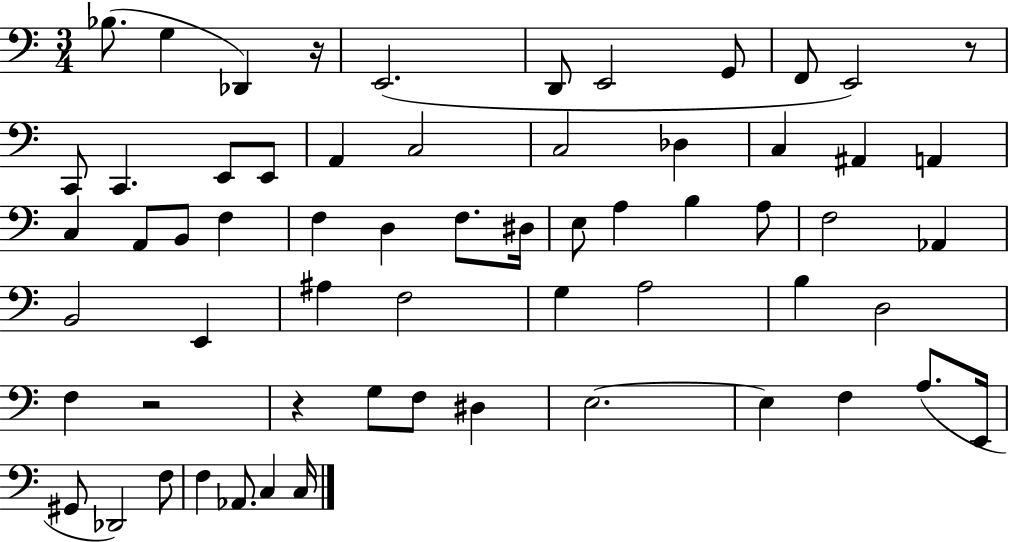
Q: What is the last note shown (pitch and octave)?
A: C3